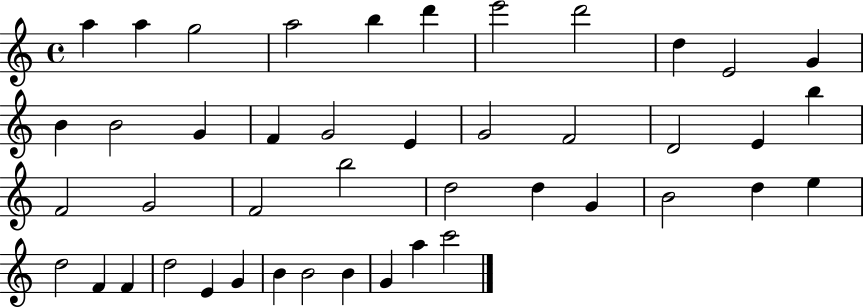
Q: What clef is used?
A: treble